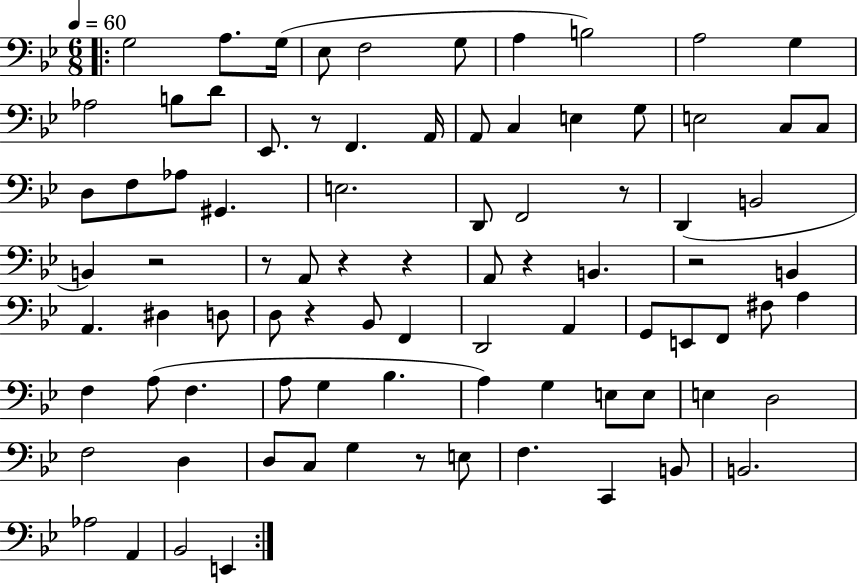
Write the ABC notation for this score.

X:1
T:
M:6/8
L:1/8
Q:1/4=60
K:Bb clef=bass
|: G,4 A,3/2 (G,/2 | E, F,4 G, | A,2 =B,4) | A,4 G,2 |
_A,4 =B, D | E,,3/2 z F,,3 A,,/2 | A,, C,2 =E,2 G, | =E,4 C, C, |
D, F, _A, ^G,,3 | =E,6 | D,, F,,4 z | (D,,2 =B,,4 |
=B,,2) z4 | z A,, z2 z2 | A,, z2 =B,,3 | z4 =B,,2 |
A,,3 ^D,2 =D, | D, z2 B,, F,,2 | D,,4 A,,2 | G,, =E,, F,, ^F, A,2 |
F,2 (A, F,3 | A, G,2 B,3 | A,2) G,2 =E, =E, | =E,2 D,4 |
F,4 D,2 | D, C, G,2 z =E, | F,3 C,,2 =B,, | =B,,6 |
_A,4 =A,,2 | B,,4 =E,,2 :|